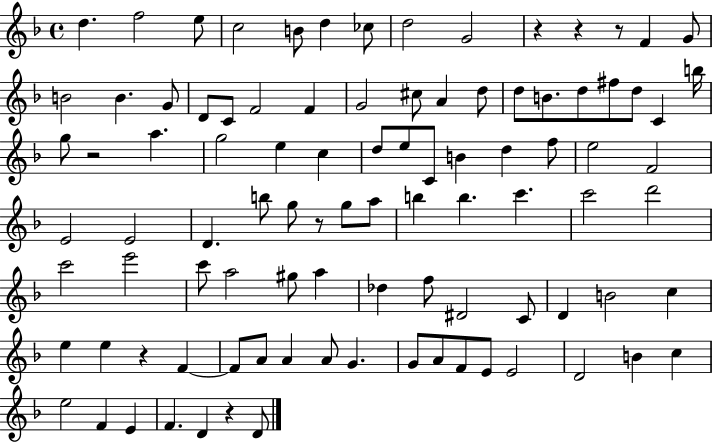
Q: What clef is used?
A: treble